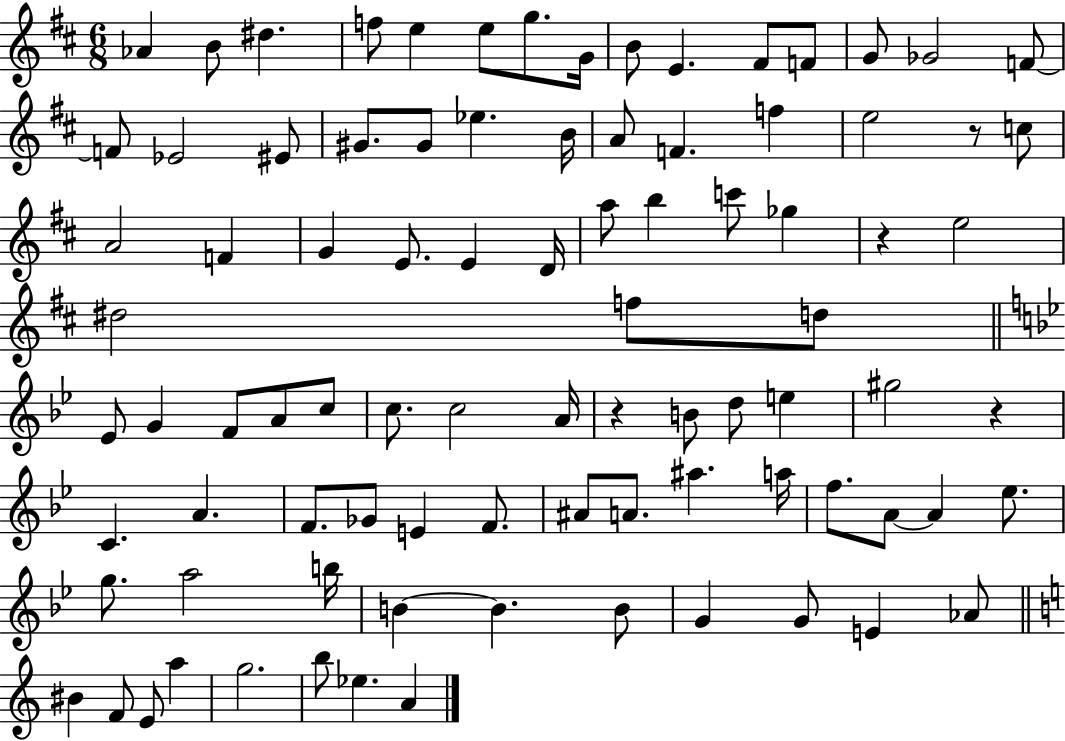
Ab4/q B4/e D#5/q. F5/e E5/q E5/e G5/e. G4/s B4/e E4/q. F#4/e F4/e G4/e Gb4/h F4/e F4/e Eb4/h E#4/e G#4/e. G#4/e Eb5/q. B4/s A4/e F4/q. F5/q E5/h R/e C5/e A4/h F4/q G4/q E4/e. E4/q D4/s A5/e B5/q C6/e Gb5/q R/q E5/h D#5/h F5/e D5/e Eb4/e G4/q F4/e A4/e C5/e C5/e. C5/h A4/s R/q B4/e D5/e E5/q G#5/h R/q C4/q. A4/q. F4/e. Gb4/e E4/q F4/e. A#4/e A4/e. A#5/q. A5/s F5/e. A4/e A4/q Eb5/e. G5/e. A5/h B5/s B4/q B4/q. B4/e G4/q G4/e E4/q Ab4/e B#4/q F4/e E4/e A5/q G5/h. B5/e Eb5/q. A4/q